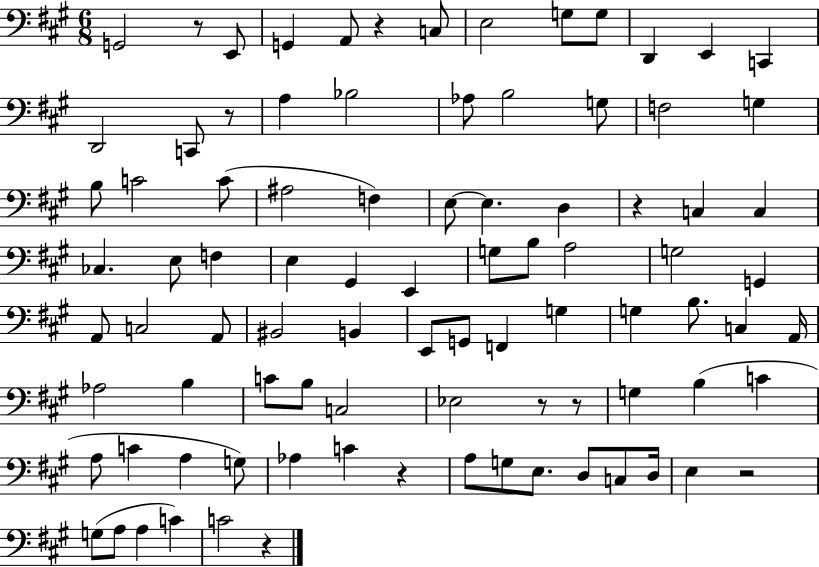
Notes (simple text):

G2/h R/e E2/e G2/q A2/e R/q C3/e E3/h G3/e G3/e D2/q E2/q C2/q D2/h C2/e R/e A3/q Bb3/h Ab3/e B3/h G3/e F3/h G3/q B3/e C4/h C4/e A#3/h F3/q E3/e E3/q. D3/q R/q C3/q C3/q Cb3/q. E3/e F3/q E3/q G#2/q E2/q G3/e B3/e A3/h G3/h G2/q A2/e C3/h A2/e B#2/h B2/q E2/e G2/e F2/q G3/q G3/q B3/e. C3/q A2/s Ab3/h B3/q C4/e B3/e C3/h Eb3/h R/e R/e G3/q B3/q C4/q A3/e C4/q A3/q G3/e Ab3/q C4/q R/q A3/e G3/e E3/e. D3/e C3/e D3/s E3/q R/h G3/e A3/e A3/q C4/q C4/h R/q